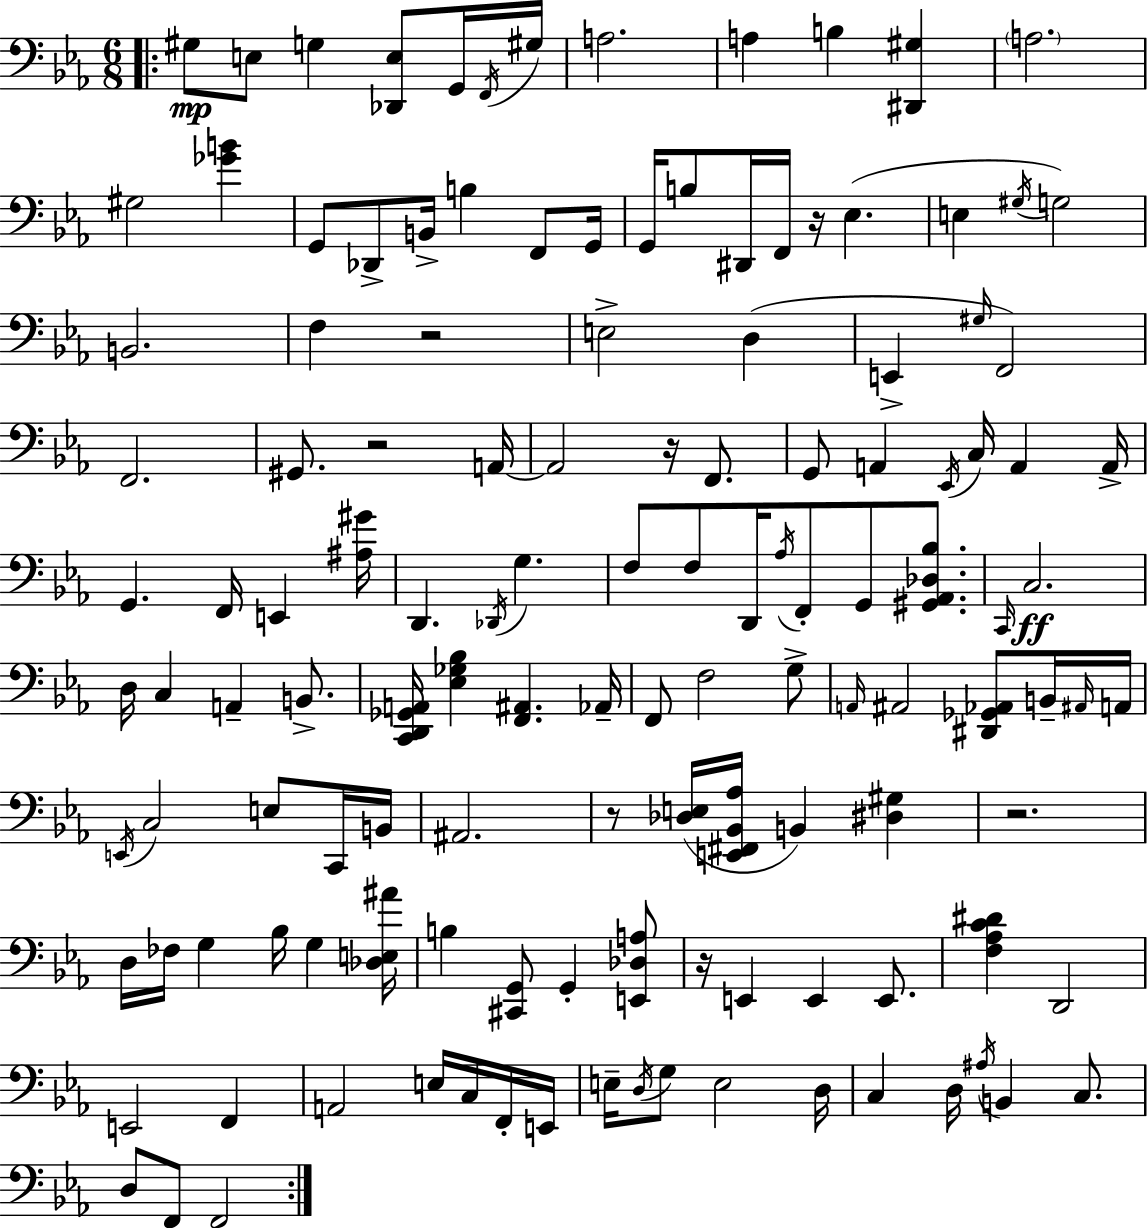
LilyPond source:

{
  \clef bass
  \numericTimeSignature
  \time 6/8
  \key ees \major
  \repeat volta 2 { \bar ".|:" gis8\mp e8 g4 <des, e>8 g,16 \acciaccatura { f,16 } gis16 | a2. | a4 b4 <dis, gis>4 | \parenthesize a2. | \break gis2 <ges' b'>4 | g,8 des,8-> b,16-> b4 f,8 g,16 | g,16 b8 dis,16 f,16 r16 ees4.( | e4 \acciaccatura { gis16 }) g2 | \break b,2. | f4 r2 | e2-> d4( | e,4-> \grace { gis16 } f,2) | \break f,2. | gis,8. r2 a,16~ | a,2 r16 f,8. | g,8 a,4 \acciaccatura { ees,16 } c16 a,4 a,16-> | \break g,4. f,16 e,4 <ais gis'>16 | d,4. \acciaccatura { des,16 } g4. | f8 f8 d,16 \acciaccatura { aes16 } f,8-. g,8 <gis, aes, des bes>8. | \grace { c,16 } c2.\ff | \break d16 c4 a,4-- b,8.-> | <c, d, ges, a,>16 <ees ges bes>4 <f, ais,>4. aes,16-- | f,8 f2 g8-> | \grace { a,16 } ais,2 <dis, ges, aes,>8 b,16-- \grace { ais,16 } a,16 | \break \acciaccatura { e,16 } c2 e8 c,16 b,16 | ais,2. | r8 <des e>16( <e, fis, bes, aes>16 b,4) <dis gis>4 | r2. | \break d16 fes16 g4 bes16 g4 <des e ais'>16 | b4 <cis, g,>8 g,4-. <e, des a>8 | r16 e,4 e,4 e,8. | <f aes c' dis'>4 d,2 | \break e,2 f,4 | a,2 e16 c16 f,16-. e,16 | e16-- \acciaccatura { d16 } g8 e2 d16 | c4 d16 \acciaccatura { ais16 } b,4 c8. | \break d8 f,8 f,2 | }
}